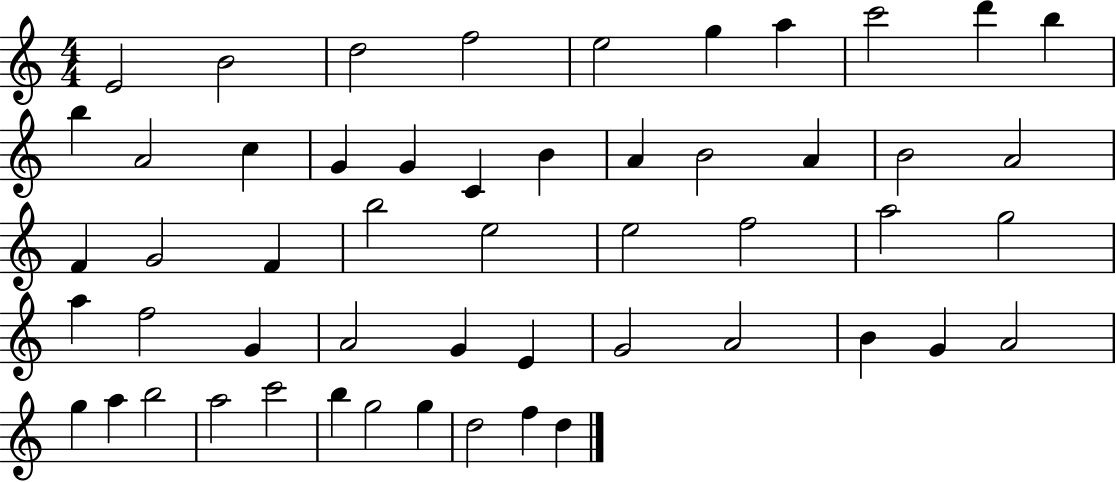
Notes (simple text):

E4/h B4/h D5/h F5/h E5/h G5/q A5/q C6/h D6/q B5/q B5/q A4/h C5/q G4/q G4/q C4/q B4/q A4/q B4/h A4/q B4/h A4/h F4/q G4/h F4/q B5/h E5/h E5/h F5/h A5/h G5/h A5/q F5/h G4/q A4/h G4/q E4/q G4/h A4/h B4/q G4/q A4/h G5/q A5/q B5/h A5/h C6/h B5/q G5/h G5/q D5/h F5/q D5/q